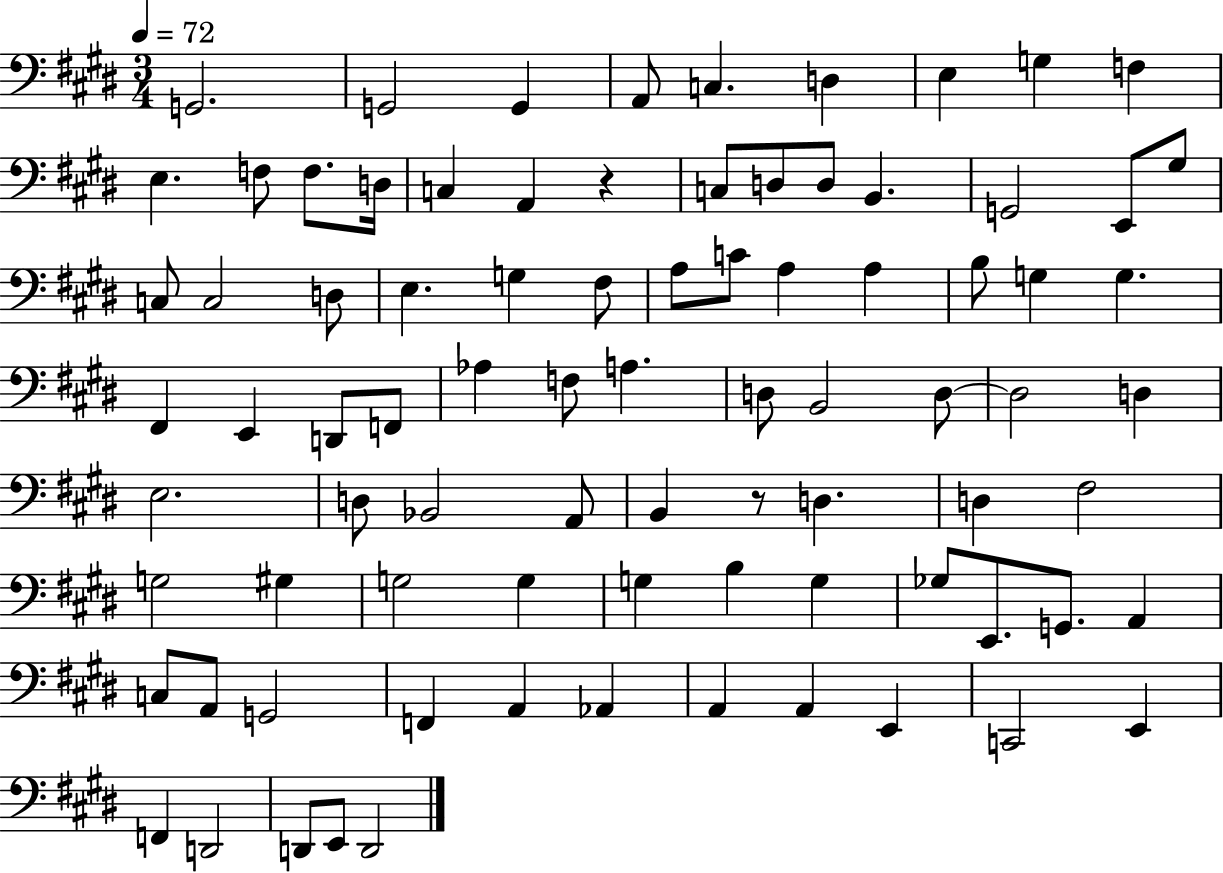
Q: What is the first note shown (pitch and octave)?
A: G2